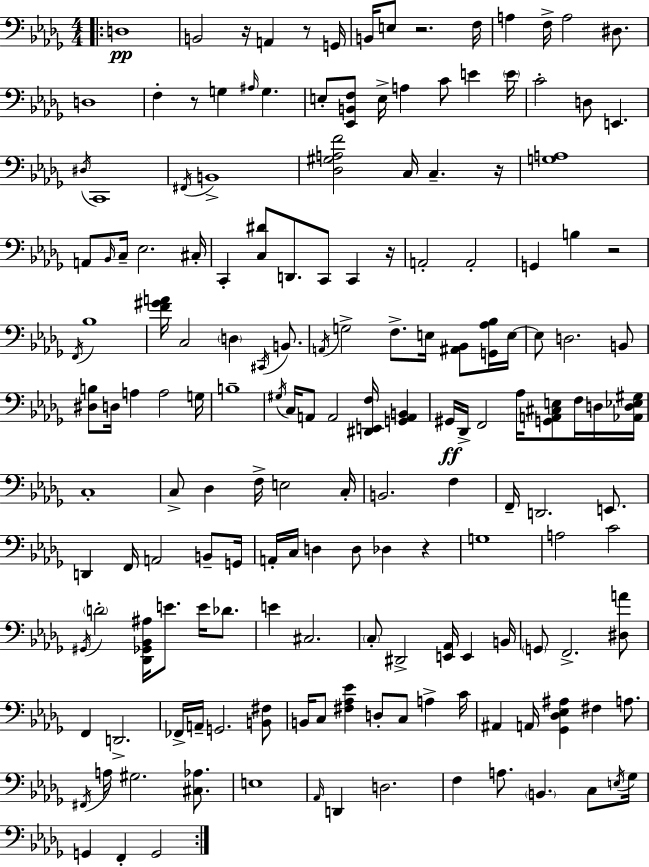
{
  \clef bass
  \numericTimeSignature
  \time 4/4
  \key bes \minor
  \repeat volta 2 { \bar ".|:" d1\pp | b,2 r16 a,4 r8 g,16 | b,16 e8 r2. f16 | a4 f16-> a2 dis8. | \break d1 | f4-. r8 g4 \grace { ais16 } g4. | e8-. <ees, b, f>8 e16-> a4 c'8 e'4 \parenthesize e'16 | c'2-. d8 e,4. | \break \acciaccatura { dis16 } c,1 | \acciaccatura { fis,16 } b,1-> | <des gis a f'>2 c16 c4.-- r16 | <g a>1 | \break a,8 \grace { bes,16 } c16-- ees2. cis16-. | c,4-. <c dis'>8 d,8. c,8 c,4 r16 | a,2-. a,2-. | g,4 b4 r2 | \break \acciaccatura { f,16 } bes1 | <f' gis' a'>16 c2 \parenthesize d4 \acciaccatura { cis,16 } b,8. | \acciaccatura { a,16 } g2-> f8.-> e16 <ais, bes,>8 <g, aes bes>16 e16~ | e8 d2. b,8 | \break <dis b>8 d16 a4 a2 g16 | b1-- | \acciaccatura { gis16 } c16 a,8 a,2 <dis, e, f>16 <g, a, b,>4 | gis,16\ff des,16-> f,2 aes16 <g, a, cis e>8 f16 d16 <aes, d ees gis>16 | \break c1-. | c8-> des4 f16-> e2 c16-. | b,2. f4 | f,16-- d,2. e,8. | \break d,4 f,16 a,2 b,8-- g,16 | a,16-. c16 d4 d8 des4 r4 | g1 | a2 c'2 | \break \acciaccatura { gis,16 } \parenthesize d'2-. <des, ges, bes, ais>16 e'8. e'16 des'8. | e'4 cis2. | \parenthesize c8-. dis,2-> <e, aes,>16 e,4 b,16 | \parenthesize g,8 f,2.-> <dis a'>8 | \break f,4 d,2.-> | fes,16-> a,16-- g,2. <b, fis>8 | b,16 c8 <fis aes ees'>4 d8-. c8 a4-> c'16 | ais,4 a,16 <ges, des ees ais>4 fis4 a8. | \break \acciaccatura { fis,16 } a16 gis2. <cis aes>8. | e1 | \grace { aes,16 } d,4 d2. | f4 a8. \parenthesize b,4. c8 \acciaccatura { e16 } ges16 | \break g,4 f,4-. g,2 | }
}